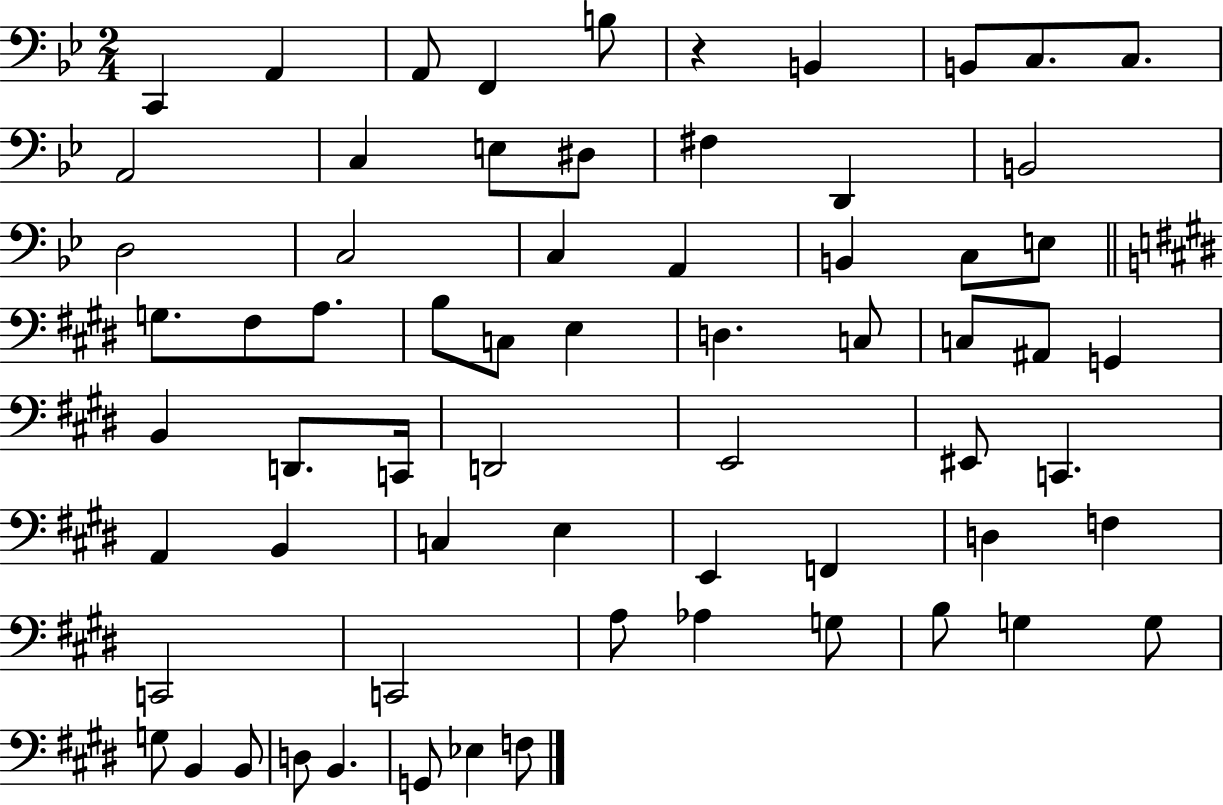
C2/q A2/q A2/e F2/q B3/e R/q B2/q B2/e C3/e. C3/e. A2/h C3/q E3/e D#3/e F#3/q D2/q B2/h D3/h C3/h C3/q A2/q B2/q C3/e E3/e G3/e. F#3/e A3/e. B3/e C3/e E3/q D3/q. C3/e C3/e A#2/e G2/q B2/q D2/e. C2/s D2/h E2/h E#2/e C2/q. A2/q B2/q C3/q E3/q E2/q F2/q D3/q F3/q C2/h C2/h A3/e Ab3/q G3/e B3/e G3/q G3/e G3/e B2/q B2/e D3/e B2/q. G2/e Eb3/q F3/e